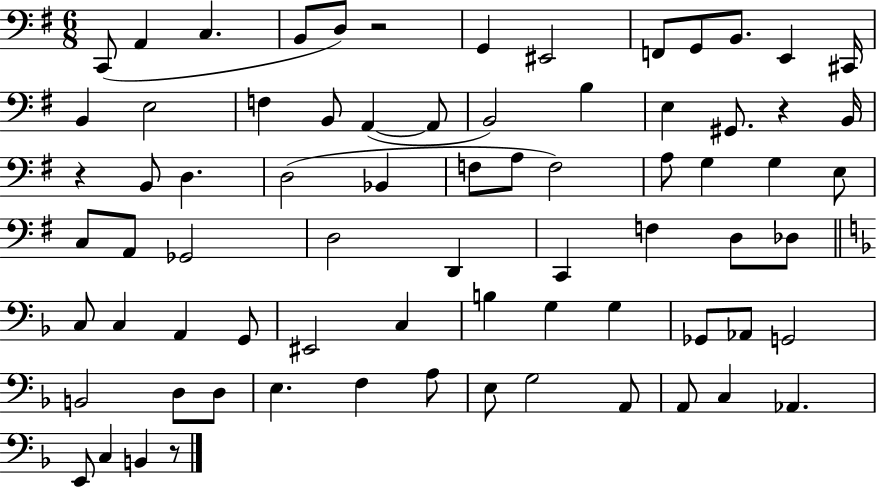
{
  \clef bass
  \numericTimeSignature
  \time 6/8
  \key g \major
  c,8( a,4 c4. | b,8 d8) r2 | g,4 eis,2 | f,8 g,8 b,8. e,4 cis,16 | \break b,4 e2 | f4 b,8 a,4~( a,8 | b,2) b4 | e4 gis,8. r4 b,16 | \break r4 b,8 d4. | d2( bes,4 | f8 a8 f2) | a8 g4 g4 e8 | \break c8 a,8 ges,2 | d2 d,4 | c,4 f4 d8 des8 | \bar "||" \break \key d \minor c8 c4 a,4 g,8 | eis,2 c4 | b4 g4 g4 | ges,8 aes,8 g,2 | \break b,2 d8 d8 | e4. f4 a8 | e8 g2 a,8 | a,8 c4 aes,4. | \break e,8 c4 b,4 r8 | \bar "|."
}